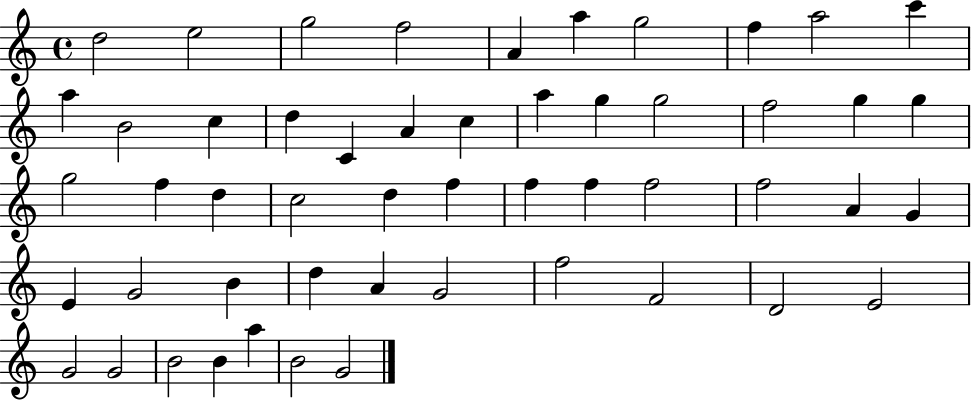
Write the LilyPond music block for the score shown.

{
  \clef treble
  \time 4/4
  \defaultTimeSignature
  \key c \major
  d''2 e''2 | g''2 f''2 | a'4 a''4 g''2 | f''4 a''2 c'''4 | \break a''4 b'2 c''4 | d''4 c'4 a'4 c''4 | a''4 g''4 g''2 | f''2 g''4 g''4 | \break g''2 f''4 d''4 | c''2 d''4 f''4 | f''4 f''4 f''2 | f''2 a'4 g'4 | \break e'4 g'2 b'4 | d''4 a'4 g'2 | f''2 f'2 | d'2 e'2 | \break g'2 g'2 | b'2 b'4 a''4 | b'2 g'2 | \bar "|."
}